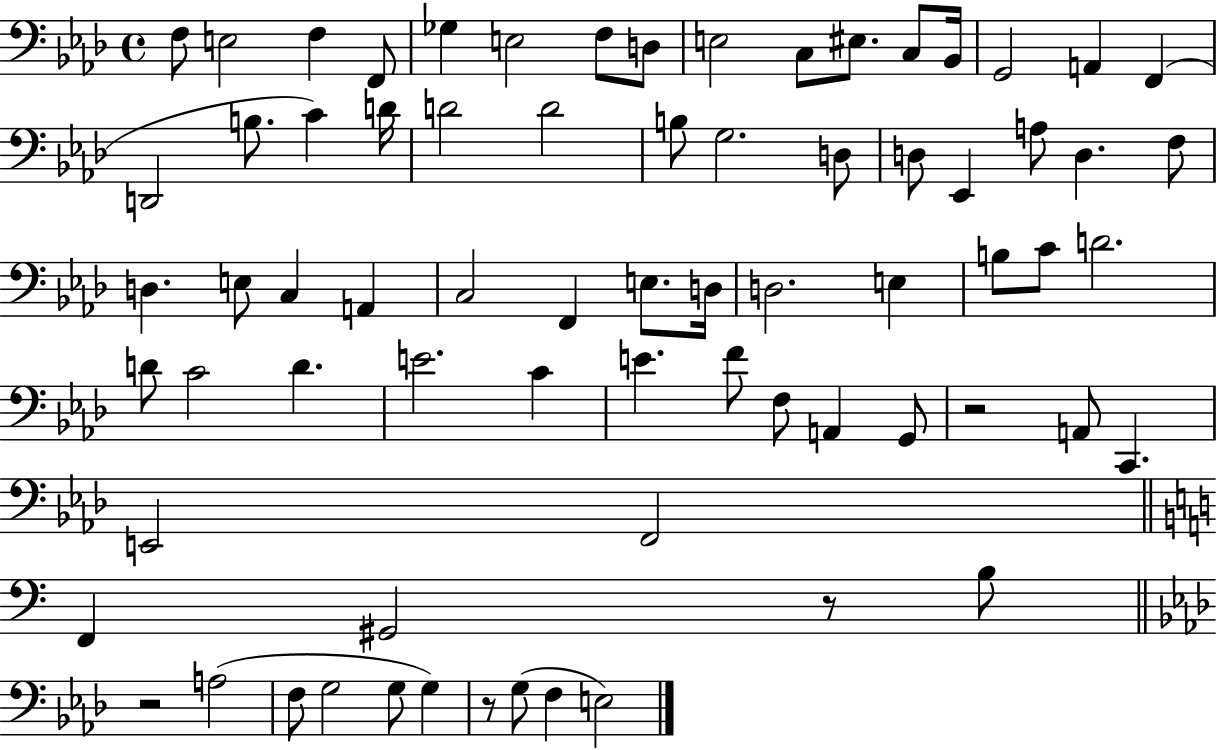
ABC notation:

X:1
T:
M:C
L:1/8
K:Ab clef=bass
F, =E,4 F,2 F,, | _G,2 =E,4 F, =D, | =E,4 C, ^E,3/2 C, B,,/2 | G,,4 =A,,2 (F,,2 |
=D,,4 =B,3/2 C2) =D/2 | =D4 =D4 | =B, G,6 =D, | =D, E,,2 =A, =D,3 F, |
=D,3 =E, C,2 =A,,2 | C,4 F,,2 =E,3/2 =D,/2 | =D,6 =E,2 | =B, C =D6 |
=D C4 =D3 | =E6 C2 | =E3 F F, =A,,2 G,, | z4 =A,, C,,3 |
=E,,4 F,,4 ||
K:C clef=bass
F,,2 ^G,,4 z B, ||
K:Ab clef=bass
z4 (=A,4 | F, G,4 G, G,2) | z (G, F,2 =E,4) |]